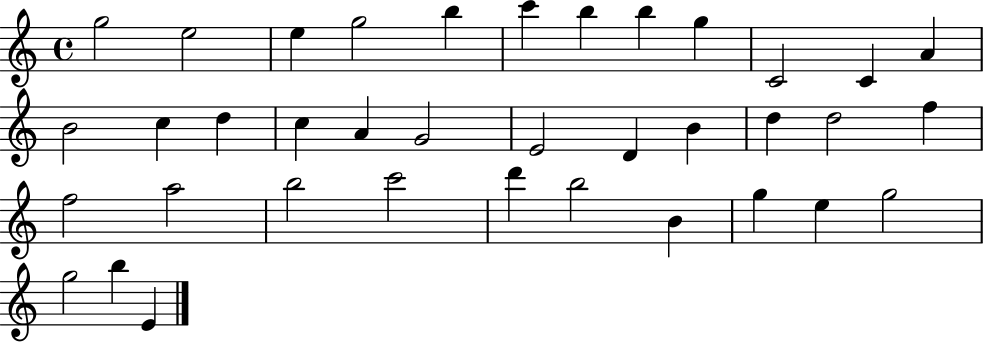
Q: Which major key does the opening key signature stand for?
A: C major